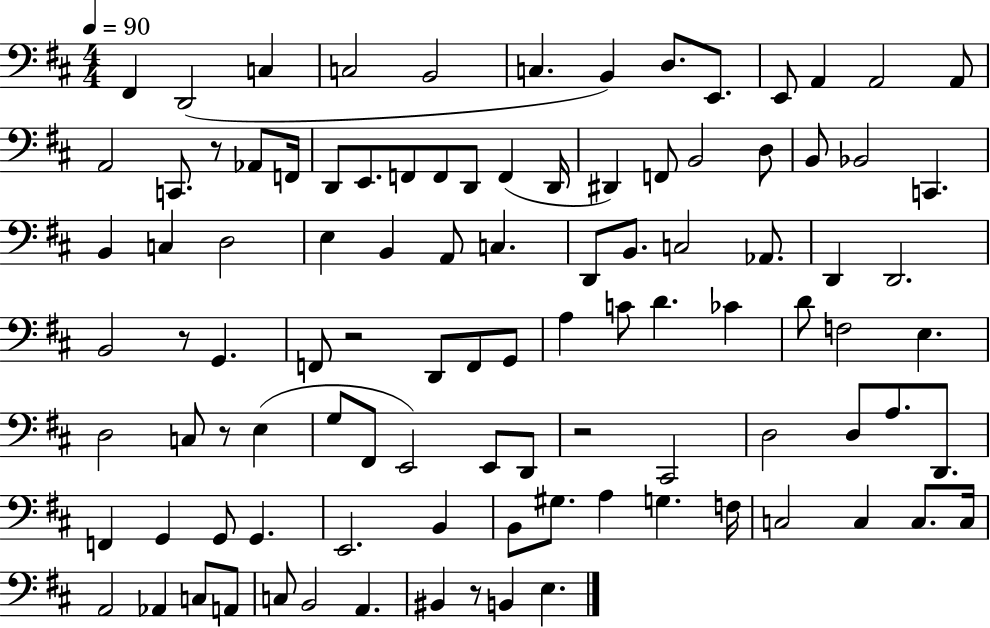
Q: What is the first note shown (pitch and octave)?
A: F#2